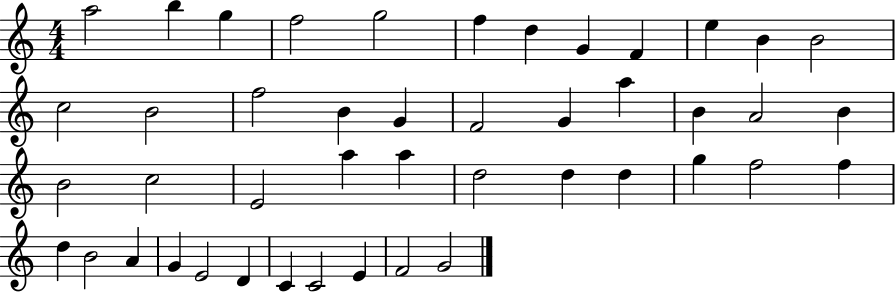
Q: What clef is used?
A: treble